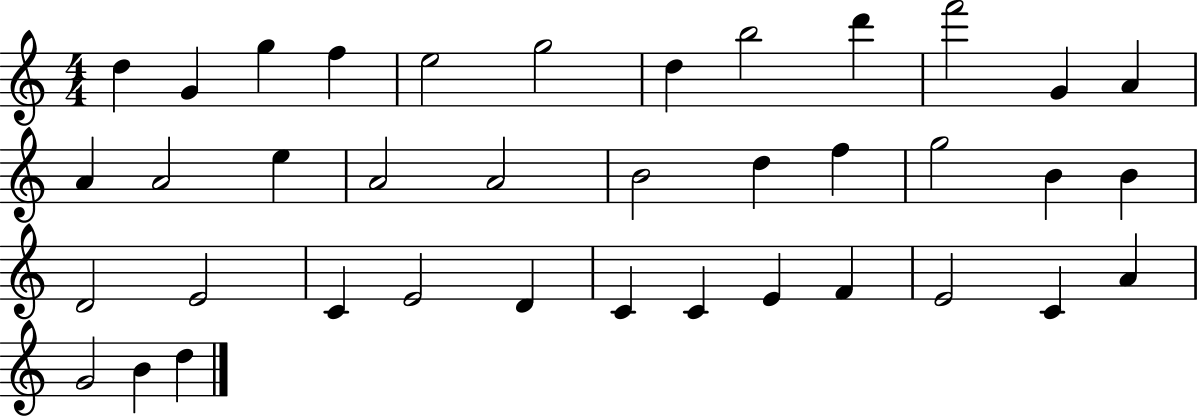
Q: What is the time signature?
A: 4/4